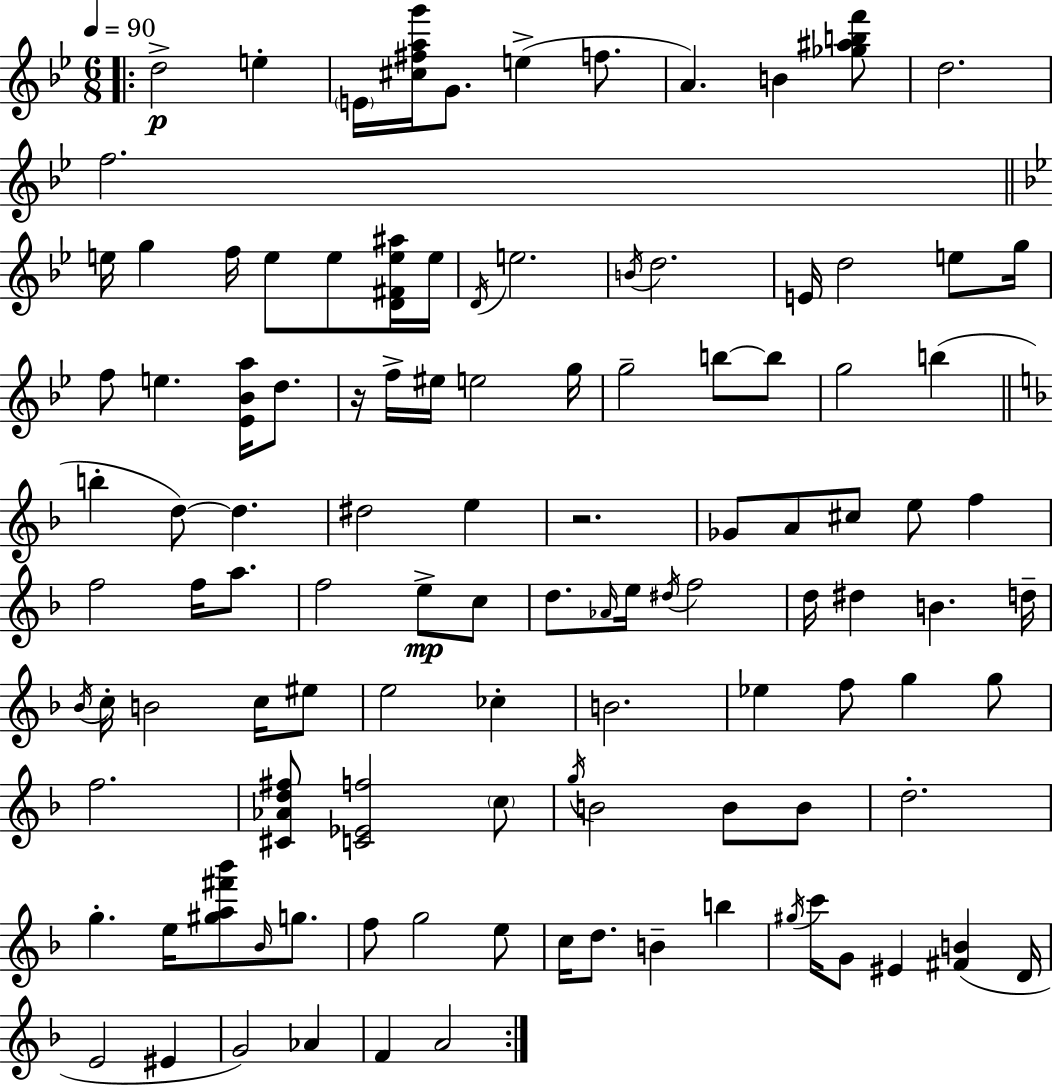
X:1
T:
M:6/8
L:1/8
Q:1/4=90
K:Gm
|: !p!!accent!d4 .=e2 | =E/2 [^c^fag']/2 G3/2 (!accent!=e2 =f3/2 | A3) =B2 [_g^a=bf'] | d6 |
f6 ||
K:Bb
=e/2 g2 f/2 =e =e [D^F=e^a]/2 =e/2 | {/D/2} =e6 | {/=B/2} d6 | =E/2 d4 =e g/2 |
f =e3 [_EBa]/2 d3/2 | z/2 !accent!f/2 ^e/2 =e4 g/2 | !tenuto!g4 =b- =b | g4 (=b2 ||
K:F
.=b2 d-) d3 | ^d4 e2 | z6 | _G A ^c e f2 |
f4 f/2 a3/2 | f4 !mp!!accent!e c | d3/2 {_A/2} e/2 {/^d/2} f4 | d/2 ^d2 =B3 !tenuto!=d/2 |
{/B/2} .c/2 =B4 c/2 ^e | e4 ._c2 | =B6 | _e2 f g2 g |
f6 | [^C_Ad^f] [=C_E=f]4 =c | {/g/2} =B4 =B =B | .d6 |
.g3 e/2 [^ga^f'b'] {B/2} =g3/2 | f g4 e | c/2 d3/2 !tenuto!=B2 =b2 | {/^g/2} c'/2 =G ^E2 ([^F=B]2 D/2 |
E4 ^E2 | G4) _A2 | F2 A4 :|